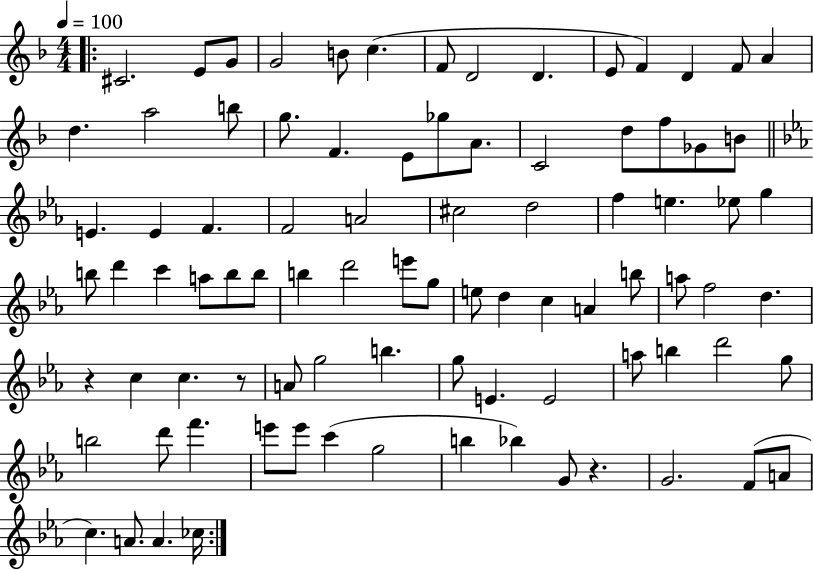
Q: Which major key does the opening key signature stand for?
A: F major